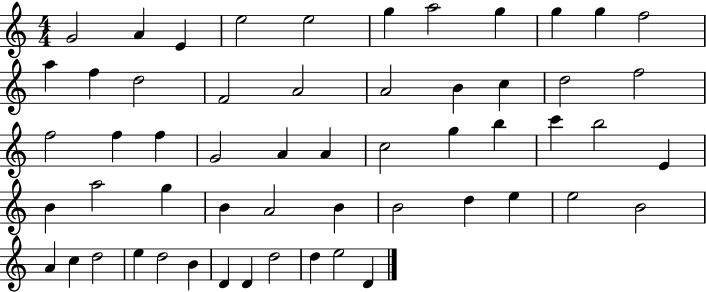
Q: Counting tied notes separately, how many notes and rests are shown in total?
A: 56